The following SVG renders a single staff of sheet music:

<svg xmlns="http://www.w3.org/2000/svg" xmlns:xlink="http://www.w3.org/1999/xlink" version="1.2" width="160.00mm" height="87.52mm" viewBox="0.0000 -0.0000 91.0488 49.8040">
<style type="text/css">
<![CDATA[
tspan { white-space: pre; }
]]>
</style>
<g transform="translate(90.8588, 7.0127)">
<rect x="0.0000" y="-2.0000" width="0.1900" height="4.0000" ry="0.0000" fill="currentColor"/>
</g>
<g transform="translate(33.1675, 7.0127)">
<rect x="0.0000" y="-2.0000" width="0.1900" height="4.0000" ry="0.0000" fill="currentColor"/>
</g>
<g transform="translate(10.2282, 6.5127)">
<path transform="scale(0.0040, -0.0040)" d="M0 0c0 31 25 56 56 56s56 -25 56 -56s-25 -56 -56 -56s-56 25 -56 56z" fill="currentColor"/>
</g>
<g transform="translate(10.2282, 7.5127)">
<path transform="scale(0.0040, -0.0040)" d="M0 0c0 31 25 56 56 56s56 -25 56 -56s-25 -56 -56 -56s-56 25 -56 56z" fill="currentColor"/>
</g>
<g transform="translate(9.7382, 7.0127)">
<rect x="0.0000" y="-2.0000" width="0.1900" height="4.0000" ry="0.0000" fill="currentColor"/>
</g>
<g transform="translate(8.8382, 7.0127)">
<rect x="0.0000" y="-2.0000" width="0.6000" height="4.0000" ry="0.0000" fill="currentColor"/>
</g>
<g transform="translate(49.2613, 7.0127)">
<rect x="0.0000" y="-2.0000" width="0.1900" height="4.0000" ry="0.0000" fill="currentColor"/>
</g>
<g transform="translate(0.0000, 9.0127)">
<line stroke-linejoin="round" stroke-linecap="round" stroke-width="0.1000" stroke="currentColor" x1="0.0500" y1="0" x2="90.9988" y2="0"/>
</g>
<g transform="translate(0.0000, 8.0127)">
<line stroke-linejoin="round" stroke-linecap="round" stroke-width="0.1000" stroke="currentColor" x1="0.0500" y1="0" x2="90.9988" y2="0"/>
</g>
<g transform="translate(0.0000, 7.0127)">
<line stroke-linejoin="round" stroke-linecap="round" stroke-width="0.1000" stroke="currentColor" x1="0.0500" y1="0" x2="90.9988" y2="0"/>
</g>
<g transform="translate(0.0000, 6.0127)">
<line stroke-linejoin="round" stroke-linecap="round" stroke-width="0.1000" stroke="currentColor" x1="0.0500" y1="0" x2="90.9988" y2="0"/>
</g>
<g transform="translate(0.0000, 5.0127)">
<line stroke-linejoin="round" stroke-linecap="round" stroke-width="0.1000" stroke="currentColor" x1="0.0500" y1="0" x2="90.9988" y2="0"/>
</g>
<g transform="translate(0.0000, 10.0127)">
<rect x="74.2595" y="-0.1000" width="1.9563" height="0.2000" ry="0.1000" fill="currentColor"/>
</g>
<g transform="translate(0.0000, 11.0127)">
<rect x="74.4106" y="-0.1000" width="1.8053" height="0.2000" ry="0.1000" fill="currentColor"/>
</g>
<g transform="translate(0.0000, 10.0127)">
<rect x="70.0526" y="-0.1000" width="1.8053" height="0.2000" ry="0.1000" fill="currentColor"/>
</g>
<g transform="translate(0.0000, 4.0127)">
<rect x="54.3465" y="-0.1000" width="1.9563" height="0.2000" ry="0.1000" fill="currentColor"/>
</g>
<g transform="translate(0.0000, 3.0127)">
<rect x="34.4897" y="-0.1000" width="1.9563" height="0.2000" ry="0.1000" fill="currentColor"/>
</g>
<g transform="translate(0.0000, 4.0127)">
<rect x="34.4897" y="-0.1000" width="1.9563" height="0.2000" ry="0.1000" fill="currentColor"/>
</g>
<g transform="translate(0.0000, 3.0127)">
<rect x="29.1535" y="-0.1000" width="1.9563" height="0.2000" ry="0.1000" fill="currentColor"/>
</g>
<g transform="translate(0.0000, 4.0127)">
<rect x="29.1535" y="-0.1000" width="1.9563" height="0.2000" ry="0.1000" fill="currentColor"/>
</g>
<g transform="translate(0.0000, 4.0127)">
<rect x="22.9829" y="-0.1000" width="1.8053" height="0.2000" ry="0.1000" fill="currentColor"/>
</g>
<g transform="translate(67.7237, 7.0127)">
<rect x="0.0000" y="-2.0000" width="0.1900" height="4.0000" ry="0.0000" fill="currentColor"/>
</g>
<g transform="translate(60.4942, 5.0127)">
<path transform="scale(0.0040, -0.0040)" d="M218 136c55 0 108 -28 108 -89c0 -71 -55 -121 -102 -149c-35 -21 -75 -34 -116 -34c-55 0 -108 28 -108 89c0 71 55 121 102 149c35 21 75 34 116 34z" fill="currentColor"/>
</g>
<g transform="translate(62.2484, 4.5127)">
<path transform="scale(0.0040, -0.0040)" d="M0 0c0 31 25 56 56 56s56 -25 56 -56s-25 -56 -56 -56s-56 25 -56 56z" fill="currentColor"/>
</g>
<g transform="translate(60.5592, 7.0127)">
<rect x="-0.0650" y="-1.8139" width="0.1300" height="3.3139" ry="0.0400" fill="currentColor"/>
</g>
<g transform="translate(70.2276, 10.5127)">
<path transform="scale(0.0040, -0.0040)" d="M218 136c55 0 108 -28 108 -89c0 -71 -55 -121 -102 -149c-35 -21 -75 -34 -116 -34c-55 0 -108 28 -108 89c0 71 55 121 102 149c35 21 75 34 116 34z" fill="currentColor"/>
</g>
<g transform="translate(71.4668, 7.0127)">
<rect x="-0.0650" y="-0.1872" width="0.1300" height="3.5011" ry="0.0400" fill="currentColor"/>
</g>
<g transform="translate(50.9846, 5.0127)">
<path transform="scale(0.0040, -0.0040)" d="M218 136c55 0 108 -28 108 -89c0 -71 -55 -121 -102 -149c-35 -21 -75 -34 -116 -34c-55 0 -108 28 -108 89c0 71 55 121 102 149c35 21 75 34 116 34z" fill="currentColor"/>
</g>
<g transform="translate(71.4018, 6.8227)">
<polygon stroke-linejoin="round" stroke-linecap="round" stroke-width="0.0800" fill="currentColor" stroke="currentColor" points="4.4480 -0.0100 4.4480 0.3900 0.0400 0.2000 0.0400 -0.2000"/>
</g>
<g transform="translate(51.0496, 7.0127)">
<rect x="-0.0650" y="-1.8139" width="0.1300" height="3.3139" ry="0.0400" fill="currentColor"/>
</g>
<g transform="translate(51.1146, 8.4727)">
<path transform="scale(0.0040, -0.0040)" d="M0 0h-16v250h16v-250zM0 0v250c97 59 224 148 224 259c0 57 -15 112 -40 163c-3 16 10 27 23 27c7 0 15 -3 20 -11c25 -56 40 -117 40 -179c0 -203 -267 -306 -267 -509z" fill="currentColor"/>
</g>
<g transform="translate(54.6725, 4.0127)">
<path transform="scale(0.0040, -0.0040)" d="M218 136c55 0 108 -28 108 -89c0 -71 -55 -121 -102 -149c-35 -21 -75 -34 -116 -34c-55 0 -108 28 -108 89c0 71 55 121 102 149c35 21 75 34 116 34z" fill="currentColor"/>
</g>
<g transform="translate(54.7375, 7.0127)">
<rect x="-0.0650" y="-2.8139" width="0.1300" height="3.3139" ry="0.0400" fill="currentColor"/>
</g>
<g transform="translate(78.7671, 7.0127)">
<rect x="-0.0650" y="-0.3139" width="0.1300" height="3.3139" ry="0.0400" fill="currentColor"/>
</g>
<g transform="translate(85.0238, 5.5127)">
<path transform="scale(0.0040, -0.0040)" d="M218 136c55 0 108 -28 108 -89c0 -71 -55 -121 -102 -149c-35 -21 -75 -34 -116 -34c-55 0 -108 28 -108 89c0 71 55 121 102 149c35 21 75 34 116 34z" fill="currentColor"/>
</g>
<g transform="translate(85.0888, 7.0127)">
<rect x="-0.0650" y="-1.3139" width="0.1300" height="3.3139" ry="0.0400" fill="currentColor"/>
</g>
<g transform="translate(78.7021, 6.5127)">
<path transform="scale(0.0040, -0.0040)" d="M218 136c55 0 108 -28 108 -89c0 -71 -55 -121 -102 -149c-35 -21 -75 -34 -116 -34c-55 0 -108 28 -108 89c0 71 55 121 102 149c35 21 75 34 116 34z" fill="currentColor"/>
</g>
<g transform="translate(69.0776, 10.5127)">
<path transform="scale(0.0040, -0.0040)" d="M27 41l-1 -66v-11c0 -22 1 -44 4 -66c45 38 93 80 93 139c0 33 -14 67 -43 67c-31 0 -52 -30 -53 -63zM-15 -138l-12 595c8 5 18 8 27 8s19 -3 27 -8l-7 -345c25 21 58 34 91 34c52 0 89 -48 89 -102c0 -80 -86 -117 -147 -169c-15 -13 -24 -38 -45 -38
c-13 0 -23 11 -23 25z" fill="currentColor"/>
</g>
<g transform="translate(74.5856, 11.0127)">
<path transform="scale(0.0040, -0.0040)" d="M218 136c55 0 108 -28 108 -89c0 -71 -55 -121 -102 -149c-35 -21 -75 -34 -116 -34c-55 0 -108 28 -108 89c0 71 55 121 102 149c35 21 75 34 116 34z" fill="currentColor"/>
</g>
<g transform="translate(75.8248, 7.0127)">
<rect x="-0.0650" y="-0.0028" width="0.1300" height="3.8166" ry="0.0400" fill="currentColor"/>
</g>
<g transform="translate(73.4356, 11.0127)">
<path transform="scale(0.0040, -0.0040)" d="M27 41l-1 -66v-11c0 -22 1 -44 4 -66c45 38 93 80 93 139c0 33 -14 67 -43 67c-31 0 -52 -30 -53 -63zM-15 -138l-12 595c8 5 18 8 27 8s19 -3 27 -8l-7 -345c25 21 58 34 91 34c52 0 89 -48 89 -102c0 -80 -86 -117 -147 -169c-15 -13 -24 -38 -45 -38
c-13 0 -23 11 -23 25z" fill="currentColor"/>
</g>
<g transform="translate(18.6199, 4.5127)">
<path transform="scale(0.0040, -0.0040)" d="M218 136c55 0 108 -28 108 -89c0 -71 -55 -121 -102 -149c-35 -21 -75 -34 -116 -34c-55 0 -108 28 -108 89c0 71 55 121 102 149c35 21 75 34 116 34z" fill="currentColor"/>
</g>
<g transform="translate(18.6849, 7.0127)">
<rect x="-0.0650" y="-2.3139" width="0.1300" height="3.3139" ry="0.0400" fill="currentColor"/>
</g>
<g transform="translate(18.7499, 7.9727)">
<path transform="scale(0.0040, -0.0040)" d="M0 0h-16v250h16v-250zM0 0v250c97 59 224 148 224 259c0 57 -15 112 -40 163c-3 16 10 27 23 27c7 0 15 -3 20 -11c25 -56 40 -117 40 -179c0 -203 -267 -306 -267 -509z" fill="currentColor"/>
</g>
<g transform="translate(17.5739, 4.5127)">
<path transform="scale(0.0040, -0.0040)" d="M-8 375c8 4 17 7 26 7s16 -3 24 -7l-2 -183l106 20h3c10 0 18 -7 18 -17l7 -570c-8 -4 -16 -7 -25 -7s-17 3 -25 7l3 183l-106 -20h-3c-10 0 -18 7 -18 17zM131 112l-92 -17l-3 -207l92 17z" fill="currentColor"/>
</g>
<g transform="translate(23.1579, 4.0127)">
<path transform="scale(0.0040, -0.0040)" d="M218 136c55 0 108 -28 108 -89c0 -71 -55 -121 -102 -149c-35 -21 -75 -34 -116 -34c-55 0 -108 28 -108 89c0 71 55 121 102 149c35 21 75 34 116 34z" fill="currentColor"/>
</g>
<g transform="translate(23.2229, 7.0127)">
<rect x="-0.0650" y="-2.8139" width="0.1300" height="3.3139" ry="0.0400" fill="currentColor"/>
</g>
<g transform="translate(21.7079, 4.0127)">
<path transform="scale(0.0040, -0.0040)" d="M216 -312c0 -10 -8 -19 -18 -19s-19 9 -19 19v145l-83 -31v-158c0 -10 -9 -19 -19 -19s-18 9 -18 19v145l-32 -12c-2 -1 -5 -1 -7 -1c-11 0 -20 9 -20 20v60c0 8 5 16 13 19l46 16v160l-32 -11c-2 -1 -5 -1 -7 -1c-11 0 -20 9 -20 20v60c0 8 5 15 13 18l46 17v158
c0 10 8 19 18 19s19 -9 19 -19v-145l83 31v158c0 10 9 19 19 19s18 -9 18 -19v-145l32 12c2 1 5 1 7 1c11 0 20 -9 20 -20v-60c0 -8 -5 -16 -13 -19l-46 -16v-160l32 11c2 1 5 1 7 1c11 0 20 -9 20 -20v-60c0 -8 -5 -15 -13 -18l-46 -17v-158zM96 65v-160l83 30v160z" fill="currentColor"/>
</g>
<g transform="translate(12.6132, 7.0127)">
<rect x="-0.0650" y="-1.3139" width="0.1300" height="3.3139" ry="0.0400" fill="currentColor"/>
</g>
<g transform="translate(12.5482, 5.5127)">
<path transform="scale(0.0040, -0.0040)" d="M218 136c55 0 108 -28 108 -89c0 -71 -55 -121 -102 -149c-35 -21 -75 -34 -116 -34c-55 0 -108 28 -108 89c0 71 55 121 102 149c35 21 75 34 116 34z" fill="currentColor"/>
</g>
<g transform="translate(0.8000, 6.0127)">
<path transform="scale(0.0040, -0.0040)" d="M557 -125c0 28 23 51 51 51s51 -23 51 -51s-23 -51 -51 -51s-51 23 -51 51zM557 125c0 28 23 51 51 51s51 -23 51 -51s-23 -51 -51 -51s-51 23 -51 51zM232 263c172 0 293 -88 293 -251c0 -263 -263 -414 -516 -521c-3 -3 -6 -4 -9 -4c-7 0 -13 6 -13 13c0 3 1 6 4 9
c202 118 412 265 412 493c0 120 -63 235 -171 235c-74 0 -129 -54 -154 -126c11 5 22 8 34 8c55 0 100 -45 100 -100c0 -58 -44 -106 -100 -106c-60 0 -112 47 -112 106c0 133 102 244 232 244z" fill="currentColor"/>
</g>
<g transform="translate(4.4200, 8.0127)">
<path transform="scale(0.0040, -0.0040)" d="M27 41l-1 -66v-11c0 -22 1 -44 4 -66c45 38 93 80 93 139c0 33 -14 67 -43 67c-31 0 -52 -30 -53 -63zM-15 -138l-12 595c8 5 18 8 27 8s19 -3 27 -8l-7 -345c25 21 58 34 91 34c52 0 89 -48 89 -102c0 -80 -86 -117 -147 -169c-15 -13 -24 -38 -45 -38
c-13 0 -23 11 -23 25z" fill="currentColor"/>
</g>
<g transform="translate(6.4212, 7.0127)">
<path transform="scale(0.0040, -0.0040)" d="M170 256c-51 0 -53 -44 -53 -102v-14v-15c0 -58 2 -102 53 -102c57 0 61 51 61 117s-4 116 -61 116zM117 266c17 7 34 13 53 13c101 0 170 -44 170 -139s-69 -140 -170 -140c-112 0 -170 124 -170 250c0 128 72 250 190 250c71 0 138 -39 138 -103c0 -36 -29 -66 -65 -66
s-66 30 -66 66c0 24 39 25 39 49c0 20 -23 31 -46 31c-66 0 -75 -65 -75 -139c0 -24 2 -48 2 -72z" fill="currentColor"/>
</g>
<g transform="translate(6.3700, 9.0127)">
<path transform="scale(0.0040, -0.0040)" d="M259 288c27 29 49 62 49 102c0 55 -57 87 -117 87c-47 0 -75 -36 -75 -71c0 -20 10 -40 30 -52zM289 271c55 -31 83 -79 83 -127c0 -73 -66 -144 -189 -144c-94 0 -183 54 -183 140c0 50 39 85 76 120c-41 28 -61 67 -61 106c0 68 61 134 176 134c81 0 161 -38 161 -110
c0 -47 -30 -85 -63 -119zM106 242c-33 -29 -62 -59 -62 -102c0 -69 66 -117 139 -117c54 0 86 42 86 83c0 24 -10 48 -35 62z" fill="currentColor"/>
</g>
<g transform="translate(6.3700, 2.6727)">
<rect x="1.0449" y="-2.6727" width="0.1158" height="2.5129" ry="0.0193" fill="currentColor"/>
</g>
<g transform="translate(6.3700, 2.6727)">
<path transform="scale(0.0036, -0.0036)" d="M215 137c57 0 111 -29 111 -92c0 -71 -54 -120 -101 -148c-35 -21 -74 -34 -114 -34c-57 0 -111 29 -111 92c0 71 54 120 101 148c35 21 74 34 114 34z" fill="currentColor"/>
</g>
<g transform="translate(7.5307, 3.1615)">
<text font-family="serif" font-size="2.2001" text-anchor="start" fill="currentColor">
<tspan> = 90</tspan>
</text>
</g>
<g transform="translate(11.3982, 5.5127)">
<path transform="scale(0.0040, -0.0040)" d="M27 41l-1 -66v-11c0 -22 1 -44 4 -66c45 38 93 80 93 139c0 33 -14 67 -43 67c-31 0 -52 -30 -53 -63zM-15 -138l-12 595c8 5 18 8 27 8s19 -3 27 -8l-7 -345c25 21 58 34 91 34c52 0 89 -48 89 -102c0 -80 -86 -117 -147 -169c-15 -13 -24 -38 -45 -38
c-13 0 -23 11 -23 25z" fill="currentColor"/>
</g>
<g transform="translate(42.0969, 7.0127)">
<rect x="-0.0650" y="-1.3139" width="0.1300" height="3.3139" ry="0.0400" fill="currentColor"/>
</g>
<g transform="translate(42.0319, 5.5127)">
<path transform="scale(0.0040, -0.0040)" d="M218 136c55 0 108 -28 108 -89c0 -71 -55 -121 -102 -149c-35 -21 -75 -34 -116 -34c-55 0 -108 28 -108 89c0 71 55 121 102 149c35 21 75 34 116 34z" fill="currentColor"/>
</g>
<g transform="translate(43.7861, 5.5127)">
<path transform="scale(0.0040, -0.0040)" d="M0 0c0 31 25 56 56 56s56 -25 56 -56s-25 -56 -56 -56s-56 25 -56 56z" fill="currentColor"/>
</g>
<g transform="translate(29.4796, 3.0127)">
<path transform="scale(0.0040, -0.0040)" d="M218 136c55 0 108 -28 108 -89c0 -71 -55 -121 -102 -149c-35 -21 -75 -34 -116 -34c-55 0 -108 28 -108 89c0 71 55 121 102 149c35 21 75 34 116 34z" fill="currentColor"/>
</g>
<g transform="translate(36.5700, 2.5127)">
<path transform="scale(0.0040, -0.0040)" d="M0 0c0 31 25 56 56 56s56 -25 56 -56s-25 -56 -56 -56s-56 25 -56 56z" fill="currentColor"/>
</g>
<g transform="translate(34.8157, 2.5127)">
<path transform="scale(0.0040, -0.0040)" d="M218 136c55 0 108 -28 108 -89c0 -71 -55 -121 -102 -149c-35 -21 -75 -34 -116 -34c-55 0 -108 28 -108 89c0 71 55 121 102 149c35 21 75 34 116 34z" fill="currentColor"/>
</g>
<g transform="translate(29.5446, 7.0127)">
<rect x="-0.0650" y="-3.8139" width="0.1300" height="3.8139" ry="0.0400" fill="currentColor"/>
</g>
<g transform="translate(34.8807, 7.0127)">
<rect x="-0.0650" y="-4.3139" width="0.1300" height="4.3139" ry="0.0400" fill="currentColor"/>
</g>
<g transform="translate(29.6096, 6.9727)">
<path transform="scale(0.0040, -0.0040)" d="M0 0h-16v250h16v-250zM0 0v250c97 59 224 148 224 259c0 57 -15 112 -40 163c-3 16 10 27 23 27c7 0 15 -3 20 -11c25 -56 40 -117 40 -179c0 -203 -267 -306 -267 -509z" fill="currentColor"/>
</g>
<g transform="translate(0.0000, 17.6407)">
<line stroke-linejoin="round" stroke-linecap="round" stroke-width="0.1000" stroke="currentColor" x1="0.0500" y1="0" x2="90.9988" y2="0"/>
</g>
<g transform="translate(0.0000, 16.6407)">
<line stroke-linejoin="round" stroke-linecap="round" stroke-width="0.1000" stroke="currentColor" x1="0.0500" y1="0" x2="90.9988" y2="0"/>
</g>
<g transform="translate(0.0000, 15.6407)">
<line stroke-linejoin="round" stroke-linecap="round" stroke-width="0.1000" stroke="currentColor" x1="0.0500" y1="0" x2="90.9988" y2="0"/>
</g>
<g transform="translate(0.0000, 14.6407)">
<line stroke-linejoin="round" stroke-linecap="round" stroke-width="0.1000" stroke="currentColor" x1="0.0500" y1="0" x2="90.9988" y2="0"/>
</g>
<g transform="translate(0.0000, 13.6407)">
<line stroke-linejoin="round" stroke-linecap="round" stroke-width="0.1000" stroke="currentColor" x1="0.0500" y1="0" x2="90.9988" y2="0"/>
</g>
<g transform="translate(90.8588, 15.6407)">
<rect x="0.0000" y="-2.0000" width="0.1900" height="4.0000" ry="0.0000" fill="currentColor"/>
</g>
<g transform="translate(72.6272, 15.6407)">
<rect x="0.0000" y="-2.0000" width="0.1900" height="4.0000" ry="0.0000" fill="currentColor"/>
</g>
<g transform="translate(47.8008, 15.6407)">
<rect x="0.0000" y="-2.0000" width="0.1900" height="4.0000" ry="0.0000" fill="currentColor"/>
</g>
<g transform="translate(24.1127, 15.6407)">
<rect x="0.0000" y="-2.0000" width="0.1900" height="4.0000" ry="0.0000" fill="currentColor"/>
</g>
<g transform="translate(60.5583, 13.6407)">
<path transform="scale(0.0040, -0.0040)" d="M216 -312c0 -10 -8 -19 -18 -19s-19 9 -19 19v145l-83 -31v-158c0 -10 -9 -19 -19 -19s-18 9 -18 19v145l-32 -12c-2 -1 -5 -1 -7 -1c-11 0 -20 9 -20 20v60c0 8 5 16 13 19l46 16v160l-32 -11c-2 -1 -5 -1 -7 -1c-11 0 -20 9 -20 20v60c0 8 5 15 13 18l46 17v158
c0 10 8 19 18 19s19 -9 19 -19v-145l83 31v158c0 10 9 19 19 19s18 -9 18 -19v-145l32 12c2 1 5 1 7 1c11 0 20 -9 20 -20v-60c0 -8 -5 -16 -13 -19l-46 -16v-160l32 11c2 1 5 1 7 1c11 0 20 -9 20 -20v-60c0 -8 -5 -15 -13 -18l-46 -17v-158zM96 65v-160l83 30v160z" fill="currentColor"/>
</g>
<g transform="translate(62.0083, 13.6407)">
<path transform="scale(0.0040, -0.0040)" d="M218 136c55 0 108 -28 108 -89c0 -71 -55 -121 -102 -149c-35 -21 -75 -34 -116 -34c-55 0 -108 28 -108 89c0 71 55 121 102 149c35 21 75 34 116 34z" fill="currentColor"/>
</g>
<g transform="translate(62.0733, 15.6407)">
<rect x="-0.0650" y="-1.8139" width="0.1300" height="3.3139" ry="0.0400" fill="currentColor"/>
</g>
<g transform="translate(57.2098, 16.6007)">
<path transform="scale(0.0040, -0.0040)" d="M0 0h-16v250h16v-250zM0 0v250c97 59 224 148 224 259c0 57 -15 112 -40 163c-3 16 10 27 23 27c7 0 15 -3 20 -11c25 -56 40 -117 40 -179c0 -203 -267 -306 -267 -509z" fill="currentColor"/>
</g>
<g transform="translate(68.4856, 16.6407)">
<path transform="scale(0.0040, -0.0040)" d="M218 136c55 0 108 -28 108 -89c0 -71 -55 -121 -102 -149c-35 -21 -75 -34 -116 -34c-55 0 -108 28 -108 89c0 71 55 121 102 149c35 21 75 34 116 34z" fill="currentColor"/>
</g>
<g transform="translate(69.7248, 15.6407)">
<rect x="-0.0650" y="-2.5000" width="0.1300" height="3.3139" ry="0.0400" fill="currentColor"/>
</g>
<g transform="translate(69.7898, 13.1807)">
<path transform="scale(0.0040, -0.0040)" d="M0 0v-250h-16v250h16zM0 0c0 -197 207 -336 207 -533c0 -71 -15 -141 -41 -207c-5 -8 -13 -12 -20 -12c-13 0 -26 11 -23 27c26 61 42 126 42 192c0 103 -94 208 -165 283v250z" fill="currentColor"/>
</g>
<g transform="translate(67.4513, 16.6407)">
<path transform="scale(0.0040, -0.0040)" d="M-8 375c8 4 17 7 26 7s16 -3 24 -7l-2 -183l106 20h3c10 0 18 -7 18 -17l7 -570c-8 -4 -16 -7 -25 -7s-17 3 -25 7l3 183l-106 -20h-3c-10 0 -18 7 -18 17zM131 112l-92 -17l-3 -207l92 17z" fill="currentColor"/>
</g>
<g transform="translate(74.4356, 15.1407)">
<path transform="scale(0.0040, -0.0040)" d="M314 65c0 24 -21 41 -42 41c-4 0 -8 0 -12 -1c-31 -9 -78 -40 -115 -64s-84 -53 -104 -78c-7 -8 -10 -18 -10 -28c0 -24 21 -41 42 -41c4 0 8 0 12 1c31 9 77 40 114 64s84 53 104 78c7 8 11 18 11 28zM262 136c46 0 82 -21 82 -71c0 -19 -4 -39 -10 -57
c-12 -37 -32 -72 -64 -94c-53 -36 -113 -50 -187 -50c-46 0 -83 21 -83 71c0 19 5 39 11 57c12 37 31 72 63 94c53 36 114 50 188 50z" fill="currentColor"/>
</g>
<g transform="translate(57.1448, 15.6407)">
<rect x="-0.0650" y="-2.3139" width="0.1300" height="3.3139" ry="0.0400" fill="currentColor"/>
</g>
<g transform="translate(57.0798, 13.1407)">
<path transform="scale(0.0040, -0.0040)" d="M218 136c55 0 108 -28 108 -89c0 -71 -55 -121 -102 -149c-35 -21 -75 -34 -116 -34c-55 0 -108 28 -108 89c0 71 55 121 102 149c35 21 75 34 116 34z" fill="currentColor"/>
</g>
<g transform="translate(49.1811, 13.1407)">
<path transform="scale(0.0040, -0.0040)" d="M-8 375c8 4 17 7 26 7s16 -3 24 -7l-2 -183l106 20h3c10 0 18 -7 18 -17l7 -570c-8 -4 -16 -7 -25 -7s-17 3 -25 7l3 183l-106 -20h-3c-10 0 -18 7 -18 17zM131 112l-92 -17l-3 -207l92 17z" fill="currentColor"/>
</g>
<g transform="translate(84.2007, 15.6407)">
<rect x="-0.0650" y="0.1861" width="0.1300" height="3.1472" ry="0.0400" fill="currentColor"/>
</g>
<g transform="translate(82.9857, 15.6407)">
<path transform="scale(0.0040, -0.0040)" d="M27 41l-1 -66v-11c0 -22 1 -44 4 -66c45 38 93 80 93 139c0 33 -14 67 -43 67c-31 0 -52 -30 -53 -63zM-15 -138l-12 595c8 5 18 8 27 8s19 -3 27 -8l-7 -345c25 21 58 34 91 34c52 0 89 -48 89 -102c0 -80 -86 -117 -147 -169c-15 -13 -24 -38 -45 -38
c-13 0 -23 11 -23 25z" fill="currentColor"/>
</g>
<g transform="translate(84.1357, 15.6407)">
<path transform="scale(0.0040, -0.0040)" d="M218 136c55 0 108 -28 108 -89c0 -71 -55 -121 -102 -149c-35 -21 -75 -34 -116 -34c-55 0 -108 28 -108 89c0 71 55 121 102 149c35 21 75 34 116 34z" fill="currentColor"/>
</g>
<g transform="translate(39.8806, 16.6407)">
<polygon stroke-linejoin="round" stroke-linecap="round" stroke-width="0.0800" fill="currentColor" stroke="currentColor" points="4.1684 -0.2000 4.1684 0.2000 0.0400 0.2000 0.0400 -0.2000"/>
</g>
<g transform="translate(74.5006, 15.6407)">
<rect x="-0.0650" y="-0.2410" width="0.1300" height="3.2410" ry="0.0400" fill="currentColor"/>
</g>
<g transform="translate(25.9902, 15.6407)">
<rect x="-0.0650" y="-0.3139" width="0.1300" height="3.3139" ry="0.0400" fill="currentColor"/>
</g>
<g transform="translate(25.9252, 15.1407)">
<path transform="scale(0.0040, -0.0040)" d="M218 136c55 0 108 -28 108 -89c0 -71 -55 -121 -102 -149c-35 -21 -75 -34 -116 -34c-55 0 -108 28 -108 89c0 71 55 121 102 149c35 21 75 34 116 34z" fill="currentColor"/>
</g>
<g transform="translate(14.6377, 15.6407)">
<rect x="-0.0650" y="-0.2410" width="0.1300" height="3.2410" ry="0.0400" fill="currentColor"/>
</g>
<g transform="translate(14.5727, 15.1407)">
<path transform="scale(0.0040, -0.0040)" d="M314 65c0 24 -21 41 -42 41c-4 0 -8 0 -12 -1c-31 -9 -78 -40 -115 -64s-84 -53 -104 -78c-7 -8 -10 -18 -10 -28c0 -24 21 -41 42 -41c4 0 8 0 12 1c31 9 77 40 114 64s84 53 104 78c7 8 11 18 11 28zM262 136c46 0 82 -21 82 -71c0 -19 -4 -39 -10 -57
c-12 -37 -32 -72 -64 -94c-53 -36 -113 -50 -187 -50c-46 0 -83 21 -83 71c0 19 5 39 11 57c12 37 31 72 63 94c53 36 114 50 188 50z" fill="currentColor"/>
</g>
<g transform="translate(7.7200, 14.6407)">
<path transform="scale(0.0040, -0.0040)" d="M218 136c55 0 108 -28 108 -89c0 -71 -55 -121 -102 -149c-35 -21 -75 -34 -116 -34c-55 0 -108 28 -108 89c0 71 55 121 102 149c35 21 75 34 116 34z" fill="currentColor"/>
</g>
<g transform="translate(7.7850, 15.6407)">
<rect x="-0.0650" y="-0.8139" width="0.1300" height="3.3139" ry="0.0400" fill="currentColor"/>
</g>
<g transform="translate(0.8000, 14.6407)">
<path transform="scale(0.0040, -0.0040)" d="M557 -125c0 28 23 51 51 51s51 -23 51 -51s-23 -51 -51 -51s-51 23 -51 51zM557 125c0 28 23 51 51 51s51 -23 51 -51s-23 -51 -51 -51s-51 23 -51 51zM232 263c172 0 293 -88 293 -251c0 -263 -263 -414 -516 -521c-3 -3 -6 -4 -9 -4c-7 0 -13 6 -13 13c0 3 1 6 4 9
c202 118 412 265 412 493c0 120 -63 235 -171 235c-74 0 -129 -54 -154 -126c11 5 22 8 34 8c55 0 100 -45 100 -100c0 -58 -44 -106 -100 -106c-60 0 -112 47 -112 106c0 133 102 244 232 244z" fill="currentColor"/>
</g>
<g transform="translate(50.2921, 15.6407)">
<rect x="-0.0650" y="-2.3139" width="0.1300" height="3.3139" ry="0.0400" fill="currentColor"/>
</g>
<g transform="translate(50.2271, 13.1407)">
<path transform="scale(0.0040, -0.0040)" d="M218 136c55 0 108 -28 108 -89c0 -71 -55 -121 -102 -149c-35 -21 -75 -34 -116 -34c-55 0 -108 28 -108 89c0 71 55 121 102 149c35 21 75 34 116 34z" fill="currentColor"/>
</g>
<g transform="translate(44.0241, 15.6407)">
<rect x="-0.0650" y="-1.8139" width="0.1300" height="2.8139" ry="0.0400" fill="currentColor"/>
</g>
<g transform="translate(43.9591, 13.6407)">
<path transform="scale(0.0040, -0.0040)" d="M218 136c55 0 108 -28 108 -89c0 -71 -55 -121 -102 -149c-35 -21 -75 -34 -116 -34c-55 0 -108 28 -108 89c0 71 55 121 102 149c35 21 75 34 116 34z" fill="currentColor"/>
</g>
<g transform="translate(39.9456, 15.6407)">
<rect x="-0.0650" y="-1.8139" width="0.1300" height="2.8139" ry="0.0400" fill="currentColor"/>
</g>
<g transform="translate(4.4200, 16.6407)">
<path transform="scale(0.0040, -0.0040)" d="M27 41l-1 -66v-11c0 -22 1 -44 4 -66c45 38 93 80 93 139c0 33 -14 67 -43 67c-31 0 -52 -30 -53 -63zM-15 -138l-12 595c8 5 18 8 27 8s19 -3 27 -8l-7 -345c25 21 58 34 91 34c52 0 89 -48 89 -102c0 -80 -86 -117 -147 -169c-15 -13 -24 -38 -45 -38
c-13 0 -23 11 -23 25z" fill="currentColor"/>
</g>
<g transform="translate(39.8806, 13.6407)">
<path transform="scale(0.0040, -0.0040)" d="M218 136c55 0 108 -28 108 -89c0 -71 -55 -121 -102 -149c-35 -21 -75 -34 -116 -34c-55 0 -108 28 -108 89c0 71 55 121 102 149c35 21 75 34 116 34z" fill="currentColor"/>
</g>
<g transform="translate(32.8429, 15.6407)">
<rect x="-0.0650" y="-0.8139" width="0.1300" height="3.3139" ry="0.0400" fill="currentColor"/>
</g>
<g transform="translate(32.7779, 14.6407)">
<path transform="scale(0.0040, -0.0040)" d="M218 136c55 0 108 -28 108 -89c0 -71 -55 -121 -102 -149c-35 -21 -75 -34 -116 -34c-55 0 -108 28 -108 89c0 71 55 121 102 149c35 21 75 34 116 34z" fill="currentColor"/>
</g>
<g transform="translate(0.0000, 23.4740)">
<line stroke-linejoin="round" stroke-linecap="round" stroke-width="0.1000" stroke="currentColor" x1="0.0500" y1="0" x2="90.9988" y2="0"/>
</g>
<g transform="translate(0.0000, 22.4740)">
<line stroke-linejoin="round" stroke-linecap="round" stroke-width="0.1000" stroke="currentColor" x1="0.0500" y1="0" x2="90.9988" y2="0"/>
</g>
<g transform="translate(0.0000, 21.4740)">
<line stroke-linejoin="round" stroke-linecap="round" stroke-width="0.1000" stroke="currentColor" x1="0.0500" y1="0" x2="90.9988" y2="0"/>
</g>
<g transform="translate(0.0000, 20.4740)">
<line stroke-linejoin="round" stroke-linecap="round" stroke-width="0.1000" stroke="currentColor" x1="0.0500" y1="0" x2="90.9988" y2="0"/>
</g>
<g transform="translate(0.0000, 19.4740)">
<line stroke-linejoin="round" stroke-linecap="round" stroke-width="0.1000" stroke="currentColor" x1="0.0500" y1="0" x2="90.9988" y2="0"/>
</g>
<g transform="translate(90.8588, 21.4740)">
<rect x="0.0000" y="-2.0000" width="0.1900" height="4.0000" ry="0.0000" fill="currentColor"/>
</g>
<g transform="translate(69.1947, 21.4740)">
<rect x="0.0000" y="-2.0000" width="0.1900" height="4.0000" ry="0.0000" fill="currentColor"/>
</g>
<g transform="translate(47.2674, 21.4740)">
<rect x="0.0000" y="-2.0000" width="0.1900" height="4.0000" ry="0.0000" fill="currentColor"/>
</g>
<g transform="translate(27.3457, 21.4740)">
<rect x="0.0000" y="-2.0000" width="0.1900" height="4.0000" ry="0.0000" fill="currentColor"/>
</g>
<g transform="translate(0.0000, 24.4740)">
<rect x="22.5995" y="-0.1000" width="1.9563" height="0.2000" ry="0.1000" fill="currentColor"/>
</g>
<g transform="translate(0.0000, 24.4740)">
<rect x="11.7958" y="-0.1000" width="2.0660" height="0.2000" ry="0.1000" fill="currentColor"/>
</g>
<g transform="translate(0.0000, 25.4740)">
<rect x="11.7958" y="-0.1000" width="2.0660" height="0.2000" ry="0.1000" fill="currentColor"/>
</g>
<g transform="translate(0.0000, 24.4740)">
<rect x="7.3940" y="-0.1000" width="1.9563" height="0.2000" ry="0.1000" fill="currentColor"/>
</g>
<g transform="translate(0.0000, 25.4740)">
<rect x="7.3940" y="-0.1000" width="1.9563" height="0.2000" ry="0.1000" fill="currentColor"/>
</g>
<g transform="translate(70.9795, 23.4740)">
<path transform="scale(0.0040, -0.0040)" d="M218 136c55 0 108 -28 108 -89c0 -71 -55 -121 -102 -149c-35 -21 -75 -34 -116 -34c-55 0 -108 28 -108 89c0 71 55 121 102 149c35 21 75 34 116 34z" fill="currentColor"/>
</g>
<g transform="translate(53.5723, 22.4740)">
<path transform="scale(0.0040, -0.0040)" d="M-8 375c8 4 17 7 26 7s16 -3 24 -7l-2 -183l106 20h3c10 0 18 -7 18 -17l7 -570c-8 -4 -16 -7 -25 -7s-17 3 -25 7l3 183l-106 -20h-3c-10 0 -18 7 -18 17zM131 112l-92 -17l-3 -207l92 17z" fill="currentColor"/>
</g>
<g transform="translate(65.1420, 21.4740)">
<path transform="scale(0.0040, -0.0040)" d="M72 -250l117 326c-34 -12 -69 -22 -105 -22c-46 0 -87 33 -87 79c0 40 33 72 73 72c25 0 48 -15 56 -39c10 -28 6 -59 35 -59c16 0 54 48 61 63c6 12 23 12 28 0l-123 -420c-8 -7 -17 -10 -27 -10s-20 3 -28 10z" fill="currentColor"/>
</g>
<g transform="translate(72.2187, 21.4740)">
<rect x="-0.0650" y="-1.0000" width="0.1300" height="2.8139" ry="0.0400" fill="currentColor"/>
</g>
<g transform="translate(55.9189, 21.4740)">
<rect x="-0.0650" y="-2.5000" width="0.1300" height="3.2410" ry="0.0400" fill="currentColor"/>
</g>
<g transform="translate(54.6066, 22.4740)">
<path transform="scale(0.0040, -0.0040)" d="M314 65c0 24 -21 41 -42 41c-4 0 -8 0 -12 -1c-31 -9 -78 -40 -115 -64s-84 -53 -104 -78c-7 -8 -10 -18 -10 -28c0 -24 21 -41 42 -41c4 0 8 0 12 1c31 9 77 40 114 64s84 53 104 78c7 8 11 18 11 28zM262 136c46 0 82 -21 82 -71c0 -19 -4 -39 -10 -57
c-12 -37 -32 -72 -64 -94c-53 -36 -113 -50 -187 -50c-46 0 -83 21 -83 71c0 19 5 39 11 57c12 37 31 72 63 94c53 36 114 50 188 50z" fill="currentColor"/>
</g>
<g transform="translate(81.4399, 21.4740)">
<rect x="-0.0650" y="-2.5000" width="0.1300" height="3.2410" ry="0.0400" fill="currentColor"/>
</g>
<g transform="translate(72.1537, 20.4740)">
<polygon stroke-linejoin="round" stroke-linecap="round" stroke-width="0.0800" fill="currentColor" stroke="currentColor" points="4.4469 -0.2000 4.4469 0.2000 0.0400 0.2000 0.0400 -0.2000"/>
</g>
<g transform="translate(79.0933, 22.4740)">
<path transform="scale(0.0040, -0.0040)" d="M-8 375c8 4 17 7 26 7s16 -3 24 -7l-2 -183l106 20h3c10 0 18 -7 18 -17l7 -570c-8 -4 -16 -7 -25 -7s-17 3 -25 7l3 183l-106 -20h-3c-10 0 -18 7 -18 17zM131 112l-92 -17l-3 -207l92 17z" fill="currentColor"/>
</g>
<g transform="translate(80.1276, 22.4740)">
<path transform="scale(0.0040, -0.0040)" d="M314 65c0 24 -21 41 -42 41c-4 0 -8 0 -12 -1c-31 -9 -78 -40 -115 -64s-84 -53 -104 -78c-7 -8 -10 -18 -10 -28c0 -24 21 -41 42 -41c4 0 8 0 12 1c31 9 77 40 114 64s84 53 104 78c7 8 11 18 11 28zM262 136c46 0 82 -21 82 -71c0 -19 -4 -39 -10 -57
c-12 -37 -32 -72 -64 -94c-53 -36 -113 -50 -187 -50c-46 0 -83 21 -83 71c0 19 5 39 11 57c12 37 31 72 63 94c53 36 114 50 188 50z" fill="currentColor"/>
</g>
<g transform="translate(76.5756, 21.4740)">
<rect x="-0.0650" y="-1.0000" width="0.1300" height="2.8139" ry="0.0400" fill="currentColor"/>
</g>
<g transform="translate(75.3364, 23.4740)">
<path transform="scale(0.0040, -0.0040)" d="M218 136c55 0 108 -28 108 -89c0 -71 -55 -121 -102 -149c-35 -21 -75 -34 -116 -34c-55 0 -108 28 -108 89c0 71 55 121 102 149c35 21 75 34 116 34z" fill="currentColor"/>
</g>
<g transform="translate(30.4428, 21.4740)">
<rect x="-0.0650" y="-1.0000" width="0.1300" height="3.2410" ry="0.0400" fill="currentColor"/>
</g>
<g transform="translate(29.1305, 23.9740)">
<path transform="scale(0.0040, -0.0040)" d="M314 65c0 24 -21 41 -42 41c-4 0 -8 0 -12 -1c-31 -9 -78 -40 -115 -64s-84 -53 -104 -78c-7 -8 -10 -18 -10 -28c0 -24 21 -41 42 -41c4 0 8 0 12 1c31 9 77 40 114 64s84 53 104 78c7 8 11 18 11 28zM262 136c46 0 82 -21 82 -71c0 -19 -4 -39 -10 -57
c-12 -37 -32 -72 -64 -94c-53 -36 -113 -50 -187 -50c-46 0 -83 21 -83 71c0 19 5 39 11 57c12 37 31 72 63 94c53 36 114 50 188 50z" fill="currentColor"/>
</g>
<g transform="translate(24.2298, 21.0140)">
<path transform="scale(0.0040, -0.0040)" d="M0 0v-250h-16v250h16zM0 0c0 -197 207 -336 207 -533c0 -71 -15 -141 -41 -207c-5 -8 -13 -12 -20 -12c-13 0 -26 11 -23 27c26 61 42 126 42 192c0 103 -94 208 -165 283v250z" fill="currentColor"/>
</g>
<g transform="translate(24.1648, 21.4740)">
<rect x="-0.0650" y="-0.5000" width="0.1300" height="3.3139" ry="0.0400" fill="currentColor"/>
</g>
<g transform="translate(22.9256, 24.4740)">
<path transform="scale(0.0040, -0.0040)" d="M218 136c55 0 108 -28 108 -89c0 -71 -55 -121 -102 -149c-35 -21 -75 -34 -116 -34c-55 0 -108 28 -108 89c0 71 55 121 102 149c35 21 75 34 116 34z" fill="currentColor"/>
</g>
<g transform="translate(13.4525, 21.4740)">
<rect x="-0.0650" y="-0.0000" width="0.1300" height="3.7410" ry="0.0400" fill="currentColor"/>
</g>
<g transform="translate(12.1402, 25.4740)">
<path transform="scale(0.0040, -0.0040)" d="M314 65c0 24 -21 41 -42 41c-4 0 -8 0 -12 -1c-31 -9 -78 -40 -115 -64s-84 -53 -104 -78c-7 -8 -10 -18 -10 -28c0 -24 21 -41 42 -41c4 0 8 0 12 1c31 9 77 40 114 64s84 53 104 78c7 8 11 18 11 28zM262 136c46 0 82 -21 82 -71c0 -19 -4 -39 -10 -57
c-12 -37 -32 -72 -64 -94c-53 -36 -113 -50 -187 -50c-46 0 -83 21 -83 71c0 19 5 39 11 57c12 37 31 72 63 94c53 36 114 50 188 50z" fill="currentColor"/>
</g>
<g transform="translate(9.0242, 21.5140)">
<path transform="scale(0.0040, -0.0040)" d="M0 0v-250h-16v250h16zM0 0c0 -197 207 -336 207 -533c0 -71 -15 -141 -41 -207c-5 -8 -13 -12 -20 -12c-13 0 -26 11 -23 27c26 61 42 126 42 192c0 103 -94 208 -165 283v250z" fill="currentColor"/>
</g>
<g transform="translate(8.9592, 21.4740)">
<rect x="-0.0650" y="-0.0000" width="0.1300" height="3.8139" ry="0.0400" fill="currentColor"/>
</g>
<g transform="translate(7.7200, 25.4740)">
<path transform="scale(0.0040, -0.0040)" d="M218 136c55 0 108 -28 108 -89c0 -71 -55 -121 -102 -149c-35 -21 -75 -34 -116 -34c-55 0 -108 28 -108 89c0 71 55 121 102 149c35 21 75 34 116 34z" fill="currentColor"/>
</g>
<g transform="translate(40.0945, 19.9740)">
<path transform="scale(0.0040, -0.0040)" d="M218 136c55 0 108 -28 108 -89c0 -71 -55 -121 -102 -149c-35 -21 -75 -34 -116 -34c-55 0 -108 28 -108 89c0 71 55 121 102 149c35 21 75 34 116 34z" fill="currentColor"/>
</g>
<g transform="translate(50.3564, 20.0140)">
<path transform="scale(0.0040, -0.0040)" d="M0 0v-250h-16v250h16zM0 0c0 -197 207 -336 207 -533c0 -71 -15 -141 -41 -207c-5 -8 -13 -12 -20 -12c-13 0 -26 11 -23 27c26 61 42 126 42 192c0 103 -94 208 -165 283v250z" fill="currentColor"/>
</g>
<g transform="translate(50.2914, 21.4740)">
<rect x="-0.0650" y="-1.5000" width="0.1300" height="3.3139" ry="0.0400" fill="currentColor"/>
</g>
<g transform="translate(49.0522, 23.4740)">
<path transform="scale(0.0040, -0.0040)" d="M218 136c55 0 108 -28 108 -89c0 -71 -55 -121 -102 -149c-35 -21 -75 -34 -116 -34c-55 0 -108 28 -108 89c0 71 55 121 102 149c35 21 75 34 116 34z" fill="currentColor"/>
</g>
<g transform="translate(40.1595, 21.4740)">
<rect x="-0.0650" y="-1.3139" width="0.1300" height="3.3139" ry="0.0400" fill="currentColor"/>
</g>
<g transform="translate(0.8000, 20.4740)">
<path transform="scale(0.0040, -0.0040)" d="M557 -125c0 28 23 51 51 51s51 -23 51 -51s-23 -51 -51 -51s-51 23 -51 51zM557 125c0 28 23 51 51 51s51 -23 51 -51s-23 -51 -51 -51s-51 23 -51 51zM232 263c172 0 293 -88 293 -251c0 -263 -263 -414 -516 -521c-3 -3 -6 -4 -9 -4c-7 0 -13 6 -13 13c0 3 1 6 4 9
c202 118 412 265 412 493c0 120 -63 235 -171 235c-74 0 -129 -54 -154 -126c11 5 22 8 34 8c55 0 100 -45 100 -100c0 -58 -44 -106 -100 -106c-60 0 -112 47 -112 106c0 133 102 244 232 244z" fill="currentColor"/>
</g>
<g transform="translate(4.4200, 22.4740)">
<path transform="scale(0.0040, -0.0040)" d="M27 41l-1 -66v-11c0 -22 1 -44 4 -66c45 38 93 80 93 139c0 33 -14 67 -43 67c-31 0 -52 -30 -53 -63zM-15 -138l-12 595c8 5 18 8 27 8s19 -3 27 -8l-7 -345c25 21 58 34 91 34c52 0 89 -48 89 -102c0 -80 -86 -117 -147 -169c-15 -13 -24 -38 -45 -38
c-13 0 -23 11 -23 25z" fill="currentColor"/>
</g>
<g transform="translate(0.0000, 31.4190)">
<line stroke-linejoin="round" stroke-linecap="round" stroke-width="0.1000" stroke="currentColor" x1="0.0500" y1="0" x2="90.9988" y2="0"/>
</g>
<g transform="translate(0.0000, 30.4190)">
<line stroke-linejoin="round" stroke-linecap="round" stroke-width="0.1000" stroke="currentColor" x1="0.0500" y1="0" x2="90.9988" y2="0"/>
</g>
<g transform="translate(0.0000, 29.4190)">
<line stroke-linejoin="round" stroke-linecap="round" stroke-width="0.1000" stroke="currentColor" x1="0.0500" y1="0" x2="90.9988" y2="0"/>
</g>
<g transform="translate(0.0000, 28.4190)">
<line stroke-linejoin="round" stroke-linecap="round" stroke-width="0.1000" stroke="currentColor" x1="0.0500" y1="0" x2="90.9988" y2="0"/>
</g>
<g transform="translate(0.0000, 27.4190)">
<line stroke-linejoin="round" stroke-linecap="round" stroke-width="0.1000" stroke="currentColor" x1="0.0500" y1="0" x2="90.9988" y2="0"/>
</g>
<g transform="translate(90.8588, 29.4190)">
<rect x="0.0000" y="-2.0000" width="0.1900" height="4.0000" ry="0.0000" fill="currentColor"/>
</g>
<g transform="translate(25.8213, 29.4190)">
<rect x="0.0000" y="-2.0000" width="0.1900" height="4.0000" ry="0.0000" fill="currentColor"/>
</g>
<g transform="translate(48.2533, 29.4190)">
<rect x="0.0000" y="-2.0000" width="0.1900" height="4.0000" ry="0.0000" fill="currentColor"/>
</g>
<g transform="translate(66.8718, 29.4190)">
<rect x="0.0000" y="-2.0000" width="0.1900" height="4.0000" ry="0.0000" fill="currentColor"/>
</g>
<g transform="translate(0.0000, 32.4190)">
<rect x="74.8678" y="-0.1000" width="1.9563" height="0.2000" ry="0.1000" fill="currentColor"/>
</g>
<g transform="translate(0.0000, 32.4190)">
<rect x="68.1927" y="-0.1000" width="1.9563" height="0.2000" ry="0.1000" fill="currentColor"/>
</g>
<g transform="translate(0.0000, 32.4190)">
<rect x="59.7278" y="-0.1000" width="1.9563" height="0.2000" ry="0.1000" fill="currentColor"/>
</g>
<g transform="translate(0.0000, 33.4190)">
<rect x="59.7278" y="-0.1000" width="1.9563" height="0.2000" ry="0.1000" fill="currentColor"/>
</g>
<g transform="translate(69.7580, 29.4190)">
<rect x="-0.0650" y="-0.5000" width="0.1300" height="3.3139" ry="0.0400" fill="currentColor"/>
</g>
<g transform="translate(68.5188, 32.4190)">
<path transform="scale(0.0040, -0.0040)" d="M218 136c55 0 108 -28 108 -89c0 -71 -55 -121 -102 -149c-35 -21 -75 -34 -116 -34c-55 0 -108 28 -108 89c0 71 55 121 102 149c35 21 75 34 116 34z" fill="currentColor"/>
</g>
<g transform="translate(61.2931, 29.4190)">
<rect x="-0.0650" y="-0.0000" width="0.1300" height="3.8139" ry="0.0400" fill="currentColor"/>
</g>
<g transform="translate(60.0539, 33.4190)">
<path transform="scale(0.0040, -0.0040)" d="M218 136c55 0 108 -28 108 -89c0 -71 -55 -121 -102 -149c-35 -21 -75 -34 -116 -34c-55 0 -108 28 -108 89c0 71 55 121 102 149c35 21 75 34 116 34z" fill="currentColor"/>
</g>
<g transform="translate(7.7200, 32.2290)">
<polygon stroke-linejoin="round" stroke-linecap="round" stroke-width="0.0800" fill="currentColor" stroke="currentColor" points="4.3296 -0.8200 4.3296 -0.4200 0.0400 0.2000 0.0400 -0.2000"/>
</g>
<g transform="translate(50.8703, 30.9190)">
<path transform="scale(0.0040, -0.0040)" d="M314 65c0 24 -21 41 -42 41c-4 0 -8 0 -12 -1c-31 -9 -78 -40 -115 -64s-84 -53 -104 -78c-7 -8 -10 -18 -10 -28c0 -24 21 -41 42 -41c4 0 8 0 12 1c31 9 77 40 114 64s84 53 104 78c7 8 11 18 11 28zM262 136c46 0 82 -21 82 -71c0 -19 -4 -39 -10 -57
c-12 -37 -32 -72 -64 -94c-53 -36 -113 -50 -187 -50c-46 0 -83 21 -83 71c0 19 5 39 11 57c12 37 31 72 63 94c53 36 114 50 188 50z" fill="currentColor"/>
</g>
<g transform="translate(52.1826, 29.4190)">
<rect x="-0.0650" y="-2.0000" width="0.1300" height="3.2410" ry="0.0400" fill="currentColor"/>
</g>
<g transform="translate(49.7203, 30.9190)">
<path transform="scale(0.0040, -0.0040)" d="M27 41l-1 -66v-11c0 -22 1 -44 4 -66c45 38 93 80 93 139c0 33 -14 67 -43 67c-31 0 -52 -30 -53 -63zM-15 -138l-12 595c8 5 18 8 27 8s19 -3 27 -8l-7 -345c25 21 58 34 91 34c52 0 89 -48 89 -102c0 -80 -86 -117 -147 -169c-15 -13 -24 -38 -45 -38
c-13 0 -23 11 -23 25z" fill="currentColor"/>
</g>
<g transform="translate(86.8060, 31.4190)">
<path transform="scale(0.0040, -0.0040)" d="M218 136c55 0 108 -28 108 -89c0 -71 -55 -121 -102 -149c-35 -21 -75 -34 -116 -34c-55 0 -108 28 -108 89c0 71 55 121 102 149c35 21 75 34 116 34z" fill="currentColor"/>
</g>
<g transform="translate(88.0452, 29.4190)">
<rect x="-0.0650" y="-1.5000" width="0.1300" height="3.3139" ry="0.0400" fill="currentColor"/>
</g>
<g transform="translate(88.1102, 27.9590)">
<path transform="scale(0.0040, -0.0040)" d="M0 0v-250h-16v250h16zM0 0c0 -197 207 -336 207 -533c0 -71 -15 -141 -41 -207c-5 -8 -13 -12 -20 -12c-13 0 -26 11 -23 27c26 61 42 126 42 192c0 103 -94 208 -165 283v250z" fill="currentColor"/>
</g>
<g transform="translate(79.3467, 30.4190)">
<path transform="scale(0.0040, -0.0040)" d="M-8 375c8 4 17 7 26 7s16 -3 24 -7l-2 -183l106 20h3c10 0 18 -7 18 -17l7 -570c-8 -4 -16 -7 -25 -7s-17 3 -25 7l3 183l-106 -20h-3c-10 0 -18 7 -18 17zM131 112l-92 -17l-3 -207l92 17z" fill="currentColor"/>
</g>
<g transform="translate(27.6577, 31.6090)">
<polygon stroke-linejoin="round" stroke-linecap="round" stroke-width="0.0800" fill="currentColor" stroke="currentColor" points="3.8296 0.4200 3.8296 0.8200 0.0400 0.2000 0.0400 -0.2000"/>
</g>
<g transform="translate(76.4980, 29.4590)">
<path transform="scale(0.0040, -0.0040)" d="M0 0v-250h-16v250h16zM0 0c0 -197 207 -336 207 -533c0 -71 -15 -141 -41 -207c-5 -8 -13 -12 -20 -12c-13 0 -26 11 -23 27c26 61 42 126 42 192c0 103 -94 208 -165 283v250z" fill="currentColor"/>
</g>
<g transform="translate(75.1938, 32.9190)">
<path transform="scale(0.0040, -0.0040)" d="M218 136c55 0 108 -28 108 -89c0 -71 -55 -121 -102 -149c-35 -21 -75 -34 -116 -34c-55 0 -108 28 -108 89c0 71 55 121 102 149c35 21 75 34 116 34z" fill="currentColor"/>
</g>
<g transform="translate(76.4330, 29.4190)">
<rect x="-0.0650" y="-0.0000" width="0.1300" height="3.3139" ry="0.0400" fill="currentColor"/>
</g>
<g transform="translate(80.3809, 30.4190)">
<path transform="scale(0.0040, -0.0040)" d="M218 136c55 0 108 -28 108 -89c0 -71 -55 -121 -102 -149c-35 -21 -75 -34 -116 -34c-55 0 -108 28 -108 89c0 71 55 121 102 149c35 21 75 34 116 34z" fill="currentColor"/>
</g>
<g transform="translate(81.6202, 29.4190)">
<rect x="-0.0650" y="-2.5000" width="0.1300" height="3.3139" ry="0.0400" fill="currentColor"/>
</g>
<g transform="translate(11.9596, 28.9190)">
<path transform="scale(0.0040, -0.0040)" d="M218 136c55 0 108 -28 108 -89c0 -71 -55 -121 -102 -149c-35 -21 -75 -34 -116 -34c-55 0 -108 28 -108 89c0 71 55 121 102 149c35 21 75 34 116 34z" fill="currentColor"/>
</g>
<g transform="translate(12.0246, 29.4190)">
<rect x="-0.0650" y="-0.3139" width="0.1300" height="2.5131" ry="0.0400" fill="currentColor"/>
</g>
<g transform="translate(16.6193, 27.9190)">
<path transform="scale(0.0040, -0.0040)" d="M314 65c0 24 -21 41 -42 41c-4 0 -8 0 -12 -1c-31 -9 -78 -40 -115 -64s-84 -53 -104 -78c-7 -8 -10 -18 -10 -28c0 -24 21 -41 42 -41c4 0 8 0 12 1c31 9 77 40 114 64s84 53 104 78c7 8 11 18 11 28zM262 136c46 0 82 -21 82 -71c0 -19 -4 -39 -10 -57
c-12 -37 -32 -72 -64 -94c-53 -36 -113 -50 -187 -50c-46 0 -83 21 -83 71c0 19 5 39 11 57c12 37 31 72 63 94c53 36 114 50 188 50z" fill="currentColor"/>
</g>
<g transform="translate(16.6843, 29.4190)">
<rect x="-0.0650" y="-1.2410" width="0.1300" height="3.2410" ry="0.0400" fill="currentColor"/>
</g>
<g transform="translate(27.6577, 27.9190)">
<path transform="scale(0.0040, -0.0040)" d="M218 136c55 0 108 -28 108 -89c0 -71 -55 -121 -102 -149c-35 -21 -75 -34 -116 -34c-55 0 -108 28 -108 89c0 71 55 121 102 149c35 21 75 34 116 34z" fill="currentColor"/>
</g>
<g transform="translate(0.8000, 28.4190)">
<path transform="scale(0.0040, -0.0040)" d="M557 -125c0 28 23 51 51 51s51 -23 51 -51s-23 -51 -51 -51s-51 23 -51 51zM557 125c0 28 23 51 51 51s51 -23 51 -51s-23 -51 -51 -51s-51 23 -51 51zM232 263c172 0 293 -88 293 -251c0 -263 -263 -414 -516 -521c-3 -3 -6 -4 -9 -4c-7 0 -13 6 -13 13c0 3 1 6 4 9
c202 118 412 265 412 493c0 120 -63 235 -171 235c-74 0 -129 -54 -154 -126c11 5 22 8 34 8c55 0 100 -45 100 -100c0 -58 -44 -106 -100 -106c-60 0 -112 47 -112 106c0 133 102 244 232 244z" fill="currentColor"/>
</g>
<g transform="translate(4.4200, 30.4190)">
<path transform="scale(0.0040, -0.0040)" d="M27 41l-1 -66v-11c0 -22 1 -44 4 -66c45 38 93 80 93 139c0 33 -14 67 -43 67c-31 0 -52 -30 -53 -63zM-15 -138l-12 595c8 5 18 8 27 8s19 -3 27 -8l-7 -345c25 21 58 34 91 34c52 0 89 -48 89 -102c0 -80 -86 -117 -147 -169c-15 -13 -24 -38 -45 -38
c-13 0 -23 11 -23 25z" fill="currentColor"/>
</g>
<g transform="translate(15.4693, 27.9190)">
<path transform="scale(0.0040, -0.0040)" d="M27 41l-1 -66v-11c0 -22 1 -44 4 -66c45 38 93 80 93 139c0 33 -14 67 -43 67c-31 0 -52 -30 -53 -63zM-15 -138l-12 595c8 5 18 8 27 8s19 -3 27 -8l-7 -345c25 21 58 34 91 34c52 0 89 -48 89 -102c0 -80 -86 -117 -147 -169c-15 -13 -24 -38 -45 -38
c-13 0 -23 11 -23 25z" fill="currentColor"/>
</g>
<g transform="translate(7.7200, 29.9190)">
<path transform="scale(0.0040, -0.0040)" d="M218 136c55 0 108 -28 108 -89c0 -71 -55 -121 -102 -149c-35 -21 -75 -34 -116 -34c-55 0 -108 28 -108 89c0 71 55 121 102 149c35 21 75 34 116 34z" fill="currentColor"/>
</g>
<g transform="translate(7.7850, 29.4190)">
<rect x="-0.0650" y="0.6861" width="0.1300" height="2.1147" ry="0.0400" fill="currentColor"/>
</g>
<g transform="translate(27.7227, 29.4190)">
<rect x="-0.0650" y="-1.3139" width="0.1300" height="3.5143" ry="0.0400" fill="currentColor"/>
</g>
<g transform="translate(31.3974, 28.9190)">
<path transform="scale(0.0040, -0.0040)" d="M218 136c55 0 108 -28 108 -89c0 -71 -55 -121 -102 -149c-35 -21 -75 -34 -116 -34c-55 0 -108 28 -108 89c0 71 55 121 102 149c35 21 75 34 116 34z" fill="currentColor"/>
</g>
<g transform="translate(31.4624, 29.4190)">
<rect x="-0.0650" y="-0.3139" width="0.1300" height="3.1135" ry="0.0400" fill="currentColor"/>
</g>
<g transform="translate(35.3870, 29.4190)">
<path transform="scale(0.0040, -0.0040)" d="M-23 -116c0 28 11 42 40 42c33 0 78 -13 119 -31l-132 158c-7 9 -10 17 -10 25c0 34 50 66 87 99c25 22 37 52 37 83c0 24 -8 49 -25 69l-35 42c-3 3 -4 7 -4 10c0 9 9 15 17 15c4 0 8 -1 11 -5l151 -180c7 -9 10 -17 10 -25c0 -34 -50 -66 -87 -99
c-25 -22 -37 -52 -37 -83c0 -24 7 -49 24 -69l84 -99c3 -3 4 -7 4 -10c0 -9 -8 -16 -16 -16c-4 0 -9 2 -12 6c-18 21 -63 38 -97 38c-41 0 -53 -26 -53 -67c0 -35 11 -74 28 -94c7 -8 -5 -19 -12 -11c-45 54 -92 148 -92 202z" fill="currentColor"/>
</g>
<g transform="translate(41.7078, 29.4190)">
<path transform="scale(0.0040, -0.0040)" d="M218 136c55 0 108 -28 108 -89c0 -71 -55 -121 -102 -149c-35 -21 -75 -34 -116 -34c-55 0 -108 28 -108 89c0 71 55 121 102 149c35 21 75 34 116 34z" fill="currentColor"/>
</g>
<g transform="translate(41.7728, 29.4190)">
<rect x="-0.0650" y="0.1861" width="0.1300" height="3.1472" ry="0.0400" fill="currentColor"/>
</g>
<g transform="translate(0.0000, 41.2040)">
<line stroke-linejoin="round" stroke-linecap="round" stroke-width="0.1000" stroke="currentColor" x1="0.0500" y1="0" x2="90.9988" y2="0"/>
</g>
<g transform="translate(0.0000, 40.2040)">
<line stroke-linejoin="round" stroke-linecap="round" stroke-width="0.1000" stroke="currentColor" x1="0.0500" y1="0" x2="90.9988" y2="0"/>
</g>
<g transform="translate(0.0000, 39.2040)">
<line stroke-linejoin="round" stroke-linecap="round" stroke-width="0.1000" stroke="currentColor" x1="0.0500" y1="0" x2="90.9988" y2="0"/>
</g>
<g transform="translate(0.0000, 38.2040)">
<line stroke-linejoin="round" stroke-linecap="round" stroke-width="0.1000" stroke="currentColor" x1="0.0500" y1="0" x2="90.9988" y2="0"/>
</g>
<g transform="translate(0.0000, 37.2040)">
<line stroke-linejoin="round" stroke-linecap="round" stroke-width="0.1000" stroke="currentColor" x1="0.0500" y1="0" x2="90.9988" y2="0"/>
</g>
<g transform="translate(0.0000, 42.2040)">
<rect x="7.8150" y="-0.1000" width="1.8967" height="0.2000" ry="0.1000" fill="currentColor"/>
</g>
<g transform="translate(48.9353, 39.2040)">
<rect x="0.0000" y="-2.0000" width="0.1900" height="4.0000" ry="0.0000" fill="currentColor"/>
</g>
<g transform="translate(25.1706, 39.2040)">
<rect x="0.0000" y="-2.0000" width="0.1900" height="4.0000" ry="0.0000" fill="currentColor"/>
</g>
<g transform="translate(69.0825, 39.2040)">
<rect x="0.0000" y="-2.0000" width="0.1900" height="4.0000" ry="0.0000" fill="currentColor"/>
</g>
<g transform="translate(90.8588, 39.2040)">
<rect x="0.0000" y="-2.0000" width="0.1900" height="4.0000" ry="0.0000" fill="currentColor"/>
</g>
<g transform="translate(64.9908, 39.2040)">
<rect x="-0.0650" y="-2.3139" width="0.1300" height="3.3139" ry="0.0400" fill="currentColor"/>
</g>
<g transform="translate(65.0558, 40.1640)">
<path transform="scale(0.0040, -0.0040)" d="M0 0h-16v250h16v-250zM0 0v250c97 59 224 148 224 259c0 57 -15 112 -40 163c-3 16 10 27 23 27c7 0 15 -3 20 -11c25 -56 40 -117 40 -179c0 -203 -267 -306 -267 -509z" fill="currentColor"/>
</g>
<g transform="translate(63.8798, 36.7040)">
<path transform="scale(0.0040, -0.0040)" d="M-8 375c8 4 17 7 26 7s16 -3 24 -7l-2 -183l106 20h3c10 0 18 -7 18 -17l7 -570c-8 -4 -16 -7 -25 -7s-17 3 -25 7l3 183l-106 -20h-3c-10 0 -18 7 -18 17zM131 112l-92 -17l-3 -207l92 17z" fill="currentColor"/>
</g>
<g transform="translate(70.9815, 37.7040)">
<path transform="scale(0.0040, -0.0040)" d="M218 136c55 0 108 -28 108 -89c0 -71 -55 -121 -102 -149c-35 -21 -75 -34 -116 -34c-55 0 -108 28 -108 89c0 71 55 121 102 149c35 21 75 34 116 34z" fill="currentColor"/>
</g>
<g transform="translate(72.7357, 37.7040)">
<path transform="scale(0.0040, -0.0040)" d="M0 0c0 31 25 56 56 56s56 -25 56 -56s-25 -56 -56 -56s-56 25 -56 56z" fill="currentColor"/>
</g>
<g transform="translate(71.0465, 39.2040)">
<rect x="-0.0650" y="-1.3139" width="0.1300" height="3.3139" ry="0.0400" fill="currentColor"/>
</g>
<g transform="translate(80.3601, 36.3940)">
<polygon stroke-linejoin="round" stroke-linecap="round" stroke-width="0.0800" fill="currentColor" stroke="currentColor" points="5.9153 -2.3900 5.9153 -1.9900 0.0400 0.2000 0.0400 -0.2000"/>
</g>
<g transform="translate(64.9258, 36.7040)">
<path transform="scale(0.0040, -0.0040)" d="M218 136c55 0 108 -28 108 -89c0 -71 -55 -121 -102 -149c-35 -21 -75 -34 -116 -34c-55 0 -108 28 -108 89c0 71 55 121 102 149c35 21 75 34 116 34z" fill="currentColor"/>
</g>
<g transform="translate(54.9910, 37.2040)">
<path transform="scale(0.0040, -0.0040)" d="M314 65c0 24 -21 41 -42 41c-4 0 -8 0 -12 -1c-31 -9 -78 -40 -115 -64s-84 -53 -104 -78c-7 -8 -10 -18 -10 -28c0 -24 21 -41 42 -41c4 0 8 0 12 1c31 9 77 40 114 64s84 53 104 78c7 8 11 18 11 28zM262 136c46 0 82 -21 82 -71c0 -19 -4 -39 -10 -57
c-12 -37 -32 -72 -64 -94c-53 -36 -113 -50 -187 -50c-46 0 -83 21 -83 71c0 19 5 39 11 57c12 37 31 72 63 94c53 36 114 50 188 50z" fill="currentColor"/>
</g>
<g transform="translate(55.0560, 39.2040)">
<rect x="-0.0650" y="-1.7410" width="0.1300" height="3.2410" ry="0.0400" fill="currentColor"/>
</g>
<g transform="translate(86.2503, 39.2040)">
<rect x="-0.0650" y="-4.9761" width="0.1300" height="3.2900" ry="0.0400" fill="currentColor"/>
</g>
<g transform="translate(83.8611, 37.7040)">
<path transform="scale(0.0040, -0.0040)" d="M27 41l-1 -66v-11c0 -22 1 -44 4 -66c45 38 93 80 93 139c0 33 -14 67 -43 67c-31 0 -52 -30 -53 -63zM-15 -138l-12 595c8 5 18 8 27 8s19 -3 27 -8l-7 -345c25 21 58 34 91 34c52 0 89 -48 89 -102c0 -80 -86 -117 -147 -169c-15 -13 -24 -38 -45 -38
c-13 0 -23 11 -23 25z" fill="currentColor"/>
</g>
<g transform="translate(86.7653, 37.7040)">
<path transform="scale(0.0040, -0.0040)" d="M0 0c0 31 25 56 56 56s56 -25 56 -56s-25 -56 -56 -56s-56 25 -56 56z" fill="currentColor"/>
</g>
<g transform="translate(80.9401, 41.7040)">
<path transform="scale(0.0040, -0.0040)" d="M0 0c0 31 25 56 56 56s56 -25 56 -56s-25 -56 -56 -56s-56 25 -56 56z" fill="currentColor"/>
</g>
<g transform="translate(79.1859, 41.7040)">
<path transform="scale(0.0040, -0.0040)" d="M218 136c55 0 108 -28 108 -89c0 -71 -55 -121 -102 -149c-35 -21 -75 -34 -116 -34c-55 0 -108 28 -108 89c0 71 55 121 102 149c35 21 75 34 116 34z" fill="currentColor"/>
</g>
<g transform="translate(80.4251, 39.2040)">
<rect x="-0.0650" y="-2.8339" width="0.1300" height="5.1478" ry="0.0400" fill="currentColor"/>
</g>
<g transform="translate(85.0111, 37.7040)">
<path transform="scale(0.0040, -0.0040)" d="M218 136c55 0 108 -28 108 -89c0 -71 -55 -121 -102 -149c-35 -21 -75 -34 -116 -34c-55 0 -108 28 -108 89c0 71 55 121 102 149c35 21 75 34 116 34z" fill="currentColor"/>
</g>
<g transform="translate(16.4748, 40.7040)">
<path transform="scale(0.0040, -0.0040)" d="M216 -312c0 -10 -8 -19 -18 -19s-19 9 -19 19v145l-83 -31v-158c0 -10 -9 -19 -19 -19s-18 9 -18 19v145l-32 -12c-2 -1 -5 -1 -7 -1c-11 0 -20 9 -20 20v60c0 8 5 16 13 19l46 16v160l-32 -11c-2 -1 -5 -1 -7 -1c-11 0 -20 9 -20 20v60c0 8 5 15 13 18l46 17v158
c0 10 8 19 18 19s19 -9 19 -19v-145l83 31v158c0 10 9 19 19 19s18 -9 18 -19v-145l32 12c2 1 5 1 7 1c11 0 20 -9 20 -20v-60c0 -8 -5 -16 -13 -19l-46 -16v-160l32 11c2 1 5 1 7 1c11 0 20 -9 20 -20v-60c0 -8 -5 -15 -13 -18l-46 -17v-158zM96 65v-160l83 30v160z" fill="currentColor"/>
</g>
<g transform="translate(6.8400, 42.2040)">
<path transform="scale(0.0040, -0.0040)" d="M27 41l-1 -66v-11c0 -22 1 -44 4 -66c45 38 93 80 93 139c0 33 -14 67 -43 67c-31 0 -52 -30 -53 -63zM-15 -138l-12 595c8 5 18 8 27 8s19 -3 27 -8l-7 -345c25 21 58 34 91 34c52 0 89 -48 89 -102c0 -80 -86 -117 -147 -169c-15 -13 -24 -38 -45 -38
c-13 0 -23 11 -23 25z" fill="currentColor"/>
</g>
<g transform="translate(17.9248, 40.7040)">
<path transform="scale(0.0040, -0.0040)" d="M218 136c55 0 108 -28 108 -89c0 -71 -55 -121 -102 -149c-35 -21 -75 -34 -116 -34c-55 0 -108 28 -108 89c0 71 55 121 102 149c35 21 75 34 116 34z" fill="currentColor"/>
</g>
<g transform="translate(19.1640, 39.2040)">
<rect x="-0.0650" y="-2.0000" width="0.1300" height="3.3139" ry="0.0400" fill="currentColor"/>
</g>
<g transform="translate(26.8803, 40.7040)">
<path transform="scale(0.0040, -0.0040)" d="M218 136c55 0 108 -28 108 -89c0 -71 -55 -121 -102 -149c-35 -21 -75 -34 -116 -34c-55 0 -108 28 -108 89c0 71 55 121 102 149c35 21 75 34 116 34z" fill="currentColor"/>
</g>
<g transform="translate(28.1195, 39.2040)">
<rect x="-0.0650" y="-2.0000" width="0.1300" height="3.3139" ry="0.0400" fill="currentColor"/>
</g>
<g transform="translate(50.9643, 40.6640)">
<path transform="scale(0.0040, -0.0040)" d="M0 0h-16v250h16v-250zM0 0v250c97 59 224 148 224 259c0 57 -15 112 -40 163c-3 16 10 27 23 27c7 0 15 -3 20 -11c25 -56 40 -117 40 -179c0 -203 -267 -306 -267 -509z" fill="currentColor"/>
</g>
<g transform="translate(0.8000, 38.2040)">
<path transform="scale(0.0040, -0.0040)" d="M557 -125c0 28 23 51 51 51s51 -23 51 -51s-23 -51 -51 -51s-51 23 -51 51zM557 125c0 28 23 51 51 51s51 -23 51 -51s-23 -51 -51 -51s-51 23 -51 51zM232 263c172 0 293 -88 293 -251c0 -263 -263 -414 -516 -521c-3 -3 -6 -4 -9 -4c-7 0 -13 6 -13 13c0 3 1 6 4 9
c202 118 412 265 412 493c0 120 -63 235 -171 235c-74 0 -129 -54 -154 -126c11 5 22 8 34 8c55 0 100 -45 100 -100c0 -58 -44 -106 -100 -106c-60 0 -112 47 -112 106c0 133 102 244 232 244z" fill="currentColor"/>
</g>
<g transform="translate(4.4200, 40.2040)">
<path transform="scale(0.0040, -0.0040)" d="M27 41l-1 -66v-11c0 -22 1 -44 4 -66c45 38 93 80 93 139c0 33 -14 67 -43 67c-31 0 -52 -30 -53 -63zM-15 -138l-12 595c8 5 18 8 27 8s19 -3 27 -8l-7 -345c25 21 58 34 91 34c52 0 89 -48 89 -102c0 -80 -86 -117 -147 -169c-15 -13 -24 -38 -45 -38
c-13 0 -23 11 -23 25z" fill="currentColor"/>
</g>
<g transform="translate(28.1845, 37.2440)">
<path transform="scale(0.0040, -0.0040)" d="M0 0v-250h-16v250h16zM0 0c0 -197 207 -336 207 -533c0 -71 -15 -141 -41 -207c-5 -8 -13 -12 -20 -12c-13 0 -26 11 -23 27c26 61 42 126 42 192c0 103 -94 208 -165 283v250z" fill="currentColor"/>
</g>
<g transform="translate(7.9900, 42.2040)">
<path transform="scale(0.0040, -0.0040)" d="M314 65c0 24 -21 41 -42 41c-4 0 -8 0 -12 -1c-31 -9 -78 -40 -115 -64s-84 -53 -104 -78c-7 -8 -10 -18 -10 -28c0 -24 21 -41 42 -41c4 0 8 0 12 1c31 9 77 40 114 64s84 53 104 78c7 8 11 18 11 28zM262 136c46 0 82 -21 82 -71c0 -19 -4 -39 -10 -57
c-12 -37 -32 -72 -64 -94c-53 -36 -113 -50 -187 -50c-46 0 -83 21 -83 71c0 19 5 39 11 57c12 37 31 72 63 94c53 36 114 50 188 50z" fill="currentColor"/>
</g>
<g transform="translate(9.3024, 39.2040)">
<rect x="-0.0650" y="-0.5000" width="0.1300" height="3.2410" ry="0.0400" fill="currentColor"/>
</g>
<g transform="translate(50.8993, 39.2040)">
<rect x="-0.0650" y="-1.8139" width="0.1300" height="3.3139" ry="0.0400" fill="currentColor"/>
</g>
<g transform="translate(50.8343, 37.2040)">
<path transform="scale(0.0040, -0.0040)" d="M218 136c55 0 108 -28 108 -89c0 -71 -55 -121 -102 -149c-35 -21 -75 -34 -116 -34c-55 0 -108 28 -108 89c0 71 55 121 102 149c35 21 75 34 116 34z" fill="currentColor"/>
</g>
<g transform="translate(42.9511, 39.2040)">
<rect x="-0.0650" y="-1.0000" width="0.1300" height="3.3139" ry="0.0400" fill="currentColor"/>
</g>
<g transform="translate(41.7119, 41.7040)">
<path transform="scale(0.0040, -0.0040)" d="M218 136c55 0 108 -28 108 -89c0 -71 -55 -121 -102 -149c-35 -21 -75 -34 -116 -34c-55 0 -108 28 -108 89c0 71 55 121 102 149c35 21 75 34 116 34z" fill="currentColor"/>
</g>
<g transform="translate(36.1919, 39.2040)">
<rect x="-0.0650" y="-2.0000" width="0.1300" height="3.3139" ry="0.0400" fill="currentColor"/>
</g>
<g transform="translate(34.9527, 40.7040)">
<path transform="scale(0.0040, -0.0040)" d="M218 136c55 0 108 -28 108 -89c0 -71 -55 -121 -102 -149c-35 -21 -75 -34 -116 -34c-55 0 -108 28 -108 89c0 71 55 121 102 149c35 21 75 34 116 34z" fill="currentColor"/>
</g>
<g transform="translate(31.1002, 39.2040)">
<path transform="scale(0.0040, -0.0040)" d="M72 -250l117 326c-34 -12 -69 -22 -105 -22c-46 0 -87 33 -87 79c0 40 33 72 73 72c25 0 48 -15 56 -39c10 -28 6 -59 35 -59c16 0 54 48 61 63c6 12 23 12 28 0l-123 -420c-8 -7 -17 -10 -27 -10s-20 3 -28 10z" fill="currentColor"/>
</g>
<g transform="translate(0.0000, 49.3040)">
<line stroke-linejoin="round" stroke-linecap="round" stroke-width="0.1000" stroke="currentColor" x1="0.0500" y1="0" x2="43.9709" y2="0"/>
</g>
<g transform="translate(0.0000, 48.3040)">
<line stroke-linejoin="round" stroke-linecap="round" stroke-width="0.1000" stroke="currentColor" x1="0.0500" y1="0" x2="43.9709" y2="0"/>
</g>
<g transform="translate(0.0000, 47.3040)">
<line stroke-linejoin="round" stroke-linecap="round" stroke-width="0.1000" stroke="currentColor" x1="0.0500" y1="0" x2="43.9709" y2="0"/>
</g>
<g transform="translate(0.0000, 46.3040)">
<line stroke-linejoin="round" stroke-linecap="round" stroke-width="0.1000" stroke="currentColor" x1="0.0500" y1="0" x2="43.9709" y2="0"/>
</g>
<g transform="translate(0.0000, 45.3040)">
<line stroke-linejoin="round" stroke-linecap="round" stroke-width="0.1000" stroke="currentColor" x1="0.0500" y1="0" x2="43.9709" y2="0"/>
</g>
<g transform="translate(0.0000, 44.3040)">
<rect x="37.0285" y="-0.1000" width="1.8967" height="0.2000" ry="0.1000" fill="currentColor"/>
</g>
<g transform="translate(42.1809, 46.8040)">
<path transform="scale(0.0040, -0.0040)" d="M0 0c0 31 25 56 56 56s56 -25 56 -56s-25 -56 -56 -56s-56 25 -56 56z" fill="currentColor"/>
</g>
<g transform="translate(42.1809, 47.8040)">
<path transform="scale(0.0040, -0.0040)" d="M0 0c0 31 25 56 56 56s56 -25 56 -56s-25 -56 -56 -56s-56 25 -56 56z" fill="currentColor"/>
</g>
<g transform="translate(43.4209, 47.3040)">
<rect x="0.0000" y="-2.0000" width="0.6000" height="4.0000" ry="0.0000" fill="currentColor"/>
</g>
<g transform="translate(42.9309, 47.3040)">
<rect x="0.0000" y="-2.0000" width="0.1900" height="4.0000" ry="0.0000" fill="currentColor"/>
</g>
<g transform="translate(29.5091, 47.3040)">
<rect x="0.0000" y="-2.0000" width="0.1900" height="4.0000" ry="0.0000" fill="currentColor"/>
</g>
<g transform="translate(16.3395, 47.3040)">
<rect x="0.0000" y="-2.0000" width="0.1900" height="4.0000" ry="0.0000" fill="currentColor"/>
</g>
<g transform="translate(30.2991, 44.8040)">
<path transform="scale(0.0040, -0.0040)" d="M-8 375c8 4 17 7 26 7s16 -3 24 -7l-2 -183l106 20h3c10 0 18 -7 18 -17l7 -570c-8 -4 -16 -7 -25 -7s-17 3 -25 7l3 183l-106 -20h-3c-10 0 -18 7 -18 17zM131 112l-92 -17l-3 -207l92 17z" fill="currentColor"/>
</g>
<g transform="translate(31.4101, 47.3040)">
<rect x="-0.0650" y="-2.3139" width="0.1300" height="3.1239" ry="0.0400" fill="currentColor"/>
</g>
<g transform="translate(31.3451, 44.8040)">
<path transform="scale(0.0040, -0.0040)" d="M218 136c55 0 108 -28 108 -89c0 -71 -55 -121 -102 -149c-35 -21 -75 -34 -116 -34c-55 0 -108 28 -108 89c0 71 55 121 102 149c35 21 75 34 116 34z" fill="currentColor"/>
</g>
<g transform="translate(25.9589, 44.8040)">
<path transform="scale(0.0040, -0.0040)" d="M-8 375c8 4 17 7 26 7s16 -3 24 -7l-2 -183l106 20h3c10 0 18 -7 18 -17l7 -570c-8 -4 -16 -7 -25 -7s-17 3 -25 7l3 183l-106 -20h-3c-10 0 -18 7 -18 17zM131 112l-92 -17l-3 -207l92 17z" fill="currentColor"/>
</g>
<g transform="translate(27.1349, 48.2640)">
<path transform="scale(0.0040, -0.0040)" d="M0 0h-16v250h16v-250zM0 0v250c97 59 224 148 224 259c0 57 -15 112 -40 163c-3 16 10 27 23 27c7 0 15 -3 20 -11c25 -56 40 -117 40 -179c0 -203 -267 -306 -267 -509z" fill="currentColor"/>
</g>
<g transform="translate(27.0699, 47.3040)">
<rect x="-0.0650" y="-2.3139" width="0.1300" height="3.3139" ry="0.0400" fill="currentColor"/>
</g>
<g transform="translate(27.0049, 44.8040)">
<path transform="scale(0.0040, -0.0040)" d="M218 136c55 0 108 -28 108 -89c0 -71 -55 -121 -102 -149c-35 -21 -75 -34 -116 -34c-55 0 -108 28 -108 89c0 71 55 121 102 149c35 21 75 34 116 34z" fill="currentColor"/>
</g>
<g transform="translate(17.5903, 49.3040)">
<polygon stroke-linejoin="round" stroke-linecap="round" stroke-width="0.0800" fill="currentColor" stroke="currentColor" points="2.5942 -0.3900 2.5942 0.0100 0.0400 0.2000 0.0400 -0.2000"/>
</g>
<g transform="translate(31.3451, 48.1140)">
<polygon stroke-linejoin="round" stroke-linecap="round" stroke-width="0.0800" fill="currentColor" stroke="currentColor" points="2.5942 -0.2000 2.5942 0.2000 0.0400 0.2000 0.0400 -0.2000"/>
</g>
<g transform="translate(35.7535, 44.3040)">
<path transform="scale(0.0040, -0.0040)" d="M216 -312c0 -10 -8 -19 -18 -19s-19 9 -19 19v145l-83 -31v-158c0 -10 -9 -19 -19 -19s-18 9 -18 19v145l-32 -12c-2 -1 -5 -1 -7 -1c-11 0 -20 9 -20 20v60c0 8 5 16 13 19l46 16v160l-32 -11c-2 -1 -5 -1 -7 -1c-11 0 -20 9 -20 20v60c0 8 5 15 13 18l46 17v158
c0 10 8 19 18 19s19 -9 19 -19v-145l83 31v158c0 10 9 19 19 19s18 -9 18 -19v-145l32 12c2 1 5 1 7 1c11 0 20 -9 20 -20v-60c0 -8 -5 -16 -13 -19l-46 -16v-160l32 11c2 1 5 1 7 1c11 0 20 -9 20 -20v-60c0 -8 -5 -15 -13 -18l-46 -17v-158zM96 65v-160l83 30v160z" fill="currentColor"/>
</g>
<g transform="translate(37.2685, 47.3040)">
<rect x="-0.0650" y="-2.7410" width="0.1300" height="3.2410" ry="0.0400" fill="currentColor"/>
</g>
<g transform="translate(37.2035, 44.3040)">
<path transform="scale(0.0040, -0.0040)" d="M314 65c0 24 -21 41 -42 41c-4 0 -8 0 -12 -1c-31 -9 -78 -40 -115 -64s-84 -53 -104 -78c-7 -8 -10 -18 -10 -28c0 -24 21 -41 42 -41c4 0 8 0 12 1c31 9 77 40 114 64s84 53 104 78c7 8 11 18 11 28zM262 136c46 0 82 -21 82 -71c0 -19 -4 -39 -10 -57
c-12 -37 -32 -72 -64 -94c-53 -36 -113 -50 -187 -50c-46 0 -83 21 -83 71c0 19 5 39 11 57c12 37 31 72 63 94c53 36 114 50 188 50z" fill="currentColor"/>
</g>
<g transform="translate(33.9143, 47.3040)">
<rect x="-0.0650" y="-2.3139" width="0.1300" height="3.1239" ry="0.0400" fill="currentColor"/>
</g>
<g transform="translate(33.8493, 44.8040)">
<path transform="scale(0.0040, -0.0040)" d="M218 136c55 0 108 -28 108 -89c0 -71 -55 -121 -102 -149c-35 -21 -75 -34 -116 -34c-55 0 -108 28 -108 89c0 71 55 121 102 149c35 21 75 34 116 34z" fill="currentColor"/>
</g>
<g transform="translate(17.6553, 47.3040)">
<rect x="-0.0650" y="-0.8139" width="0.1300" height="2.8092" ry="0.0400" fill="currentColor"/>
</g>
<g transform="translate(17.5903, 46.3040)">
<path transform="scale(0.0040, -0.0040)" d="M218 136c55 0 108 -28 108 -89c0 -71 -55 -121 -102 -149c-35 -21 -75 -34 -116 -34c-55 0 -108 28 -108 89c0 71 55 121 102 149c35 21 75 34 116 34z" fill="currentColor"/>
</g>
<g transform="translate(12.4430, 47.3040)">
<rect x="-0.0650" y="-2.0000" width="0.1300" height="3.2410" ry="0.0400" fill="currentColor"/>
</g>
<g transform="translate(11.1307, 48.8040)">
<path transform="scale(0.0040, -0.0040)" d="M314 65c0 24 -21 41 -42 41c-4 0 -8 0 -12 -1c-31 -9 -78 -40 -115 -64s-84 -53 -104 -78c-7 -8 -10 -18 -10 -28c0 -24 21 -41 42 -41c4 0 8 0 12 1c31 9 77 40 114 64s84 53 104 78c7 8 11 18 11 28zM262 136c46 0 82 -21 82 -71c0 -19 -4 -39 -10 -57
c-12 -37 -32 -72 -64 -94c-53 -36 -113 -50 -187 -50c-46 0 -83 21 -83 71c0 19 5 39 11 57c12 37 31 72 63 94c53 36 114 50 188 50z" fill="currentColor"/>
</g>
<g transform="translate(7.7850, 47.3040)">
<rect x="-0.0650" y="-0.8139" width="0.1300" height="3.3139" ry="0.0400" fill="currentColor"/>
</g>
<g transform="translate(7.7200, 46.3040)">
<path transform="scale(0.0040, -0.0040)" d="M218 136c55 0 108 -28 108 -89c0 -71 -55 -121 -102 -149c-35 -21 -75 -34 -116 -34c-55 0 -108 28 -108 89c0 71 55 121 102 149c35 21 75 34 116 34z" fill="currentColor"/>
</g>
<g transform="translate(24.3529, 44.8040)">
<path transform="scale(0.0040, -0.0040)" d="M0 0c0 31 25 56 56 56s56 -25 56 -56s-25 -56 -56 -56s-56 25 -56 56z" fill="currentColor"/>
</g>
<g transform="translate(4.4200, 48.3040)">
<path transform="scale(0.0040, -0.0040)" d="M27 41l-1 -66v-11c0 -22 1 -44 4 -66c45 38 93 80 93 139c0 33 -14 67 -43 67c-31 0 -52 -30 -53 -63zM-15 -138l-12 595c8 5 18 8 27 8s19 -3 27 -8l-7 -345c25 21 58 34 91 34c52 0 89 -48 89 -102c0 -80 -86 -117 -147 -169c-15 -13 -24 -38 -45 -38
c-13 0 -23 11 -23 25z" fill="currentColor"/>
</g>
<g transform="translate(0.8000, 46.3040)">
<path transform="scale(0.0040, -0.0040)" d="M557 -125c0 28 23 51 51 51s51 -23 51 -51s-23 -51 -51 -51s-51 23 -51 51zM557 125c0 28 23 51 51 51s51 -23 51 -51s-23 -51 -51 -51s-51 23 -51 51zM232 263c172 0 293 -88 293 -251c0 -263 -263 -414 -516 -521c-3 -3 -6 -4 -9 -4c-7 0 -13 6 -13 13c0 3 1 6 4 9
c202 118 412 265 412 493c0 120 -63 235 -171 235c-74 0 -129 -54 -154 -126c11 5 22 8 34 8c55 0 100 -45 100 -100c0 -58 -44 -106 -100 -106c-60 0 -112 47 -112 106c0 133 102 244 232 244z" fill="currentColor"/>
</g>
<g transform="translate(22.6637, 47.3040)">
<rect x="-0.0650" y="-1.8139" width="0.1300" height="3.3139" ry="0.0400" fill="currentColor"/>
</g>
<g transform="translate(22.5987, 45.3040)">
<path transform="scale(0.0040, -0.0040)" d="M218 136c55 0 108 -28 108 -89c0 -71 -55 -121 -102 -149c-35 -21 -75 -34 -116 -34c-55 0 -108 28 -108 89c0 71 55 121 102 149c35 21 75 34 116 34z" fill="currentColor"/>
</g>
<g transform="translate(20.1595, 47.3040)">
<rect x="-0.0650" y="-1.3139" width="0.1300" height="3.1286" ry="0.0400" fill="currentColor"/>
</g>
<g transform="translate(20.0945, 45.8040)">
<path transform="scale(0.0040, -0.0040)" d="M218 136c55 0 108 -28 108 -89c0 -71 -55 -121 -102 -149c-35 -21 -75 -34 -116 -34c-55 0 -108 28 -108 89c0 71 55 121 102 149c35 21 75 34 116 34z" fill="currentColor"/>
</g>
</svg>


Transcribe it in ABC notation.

X:1
T:
M:6/8
L:1/8
Q:1/4=90
K:F clef=bass
|: _G,2 =B, ^C2 E | F3 G,3 | A, C2 A,3 | _D,, _C,, E,2 G,2 |
F,2 E,4 | E,2 F,2 A, A, | =B,2 =B, ^A,2 =B,, | E,4 _D,2 |
C,, C,,4 E,, | F,,4 G,2 | G,, =B,,4 z | G,, G,, =B,,4 |
C, E, _G,4 | G, E, z2 D,2 | _A,,4 C,,2 | E,,2 D,, =B,,2 G,, |
_E,,4 ^A,,2 | A,, z A,,2 F,,2 | A, A,4 =B, | G,3 F,,3/2 _G,3/2 |
F,2 A,,4 | F, G, A,3 =B, | =B, =B, ^C4 :|